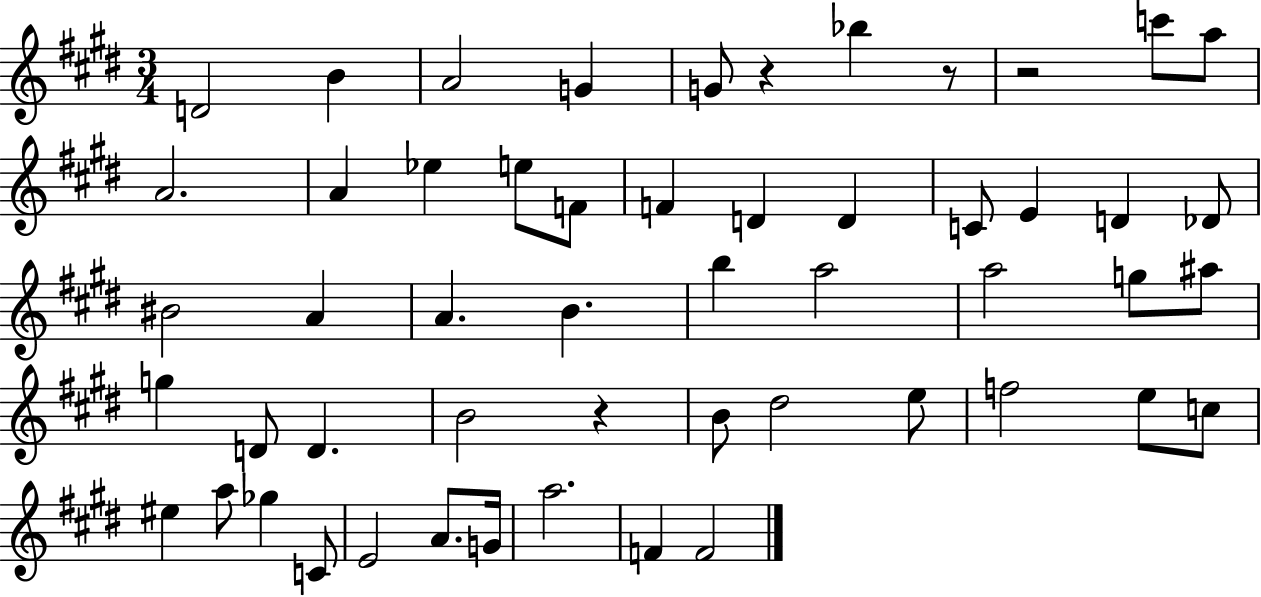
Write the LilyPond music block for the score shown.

{
  \clef treble
  \numericTimeSignature
  \time 3/4
  \key e \major
  d'2 b'4 | a'2 g'4 | g'8 r4 bes''4 r8 | r2 c'''8 a''8 | \break a'2. | a'4 ees''4 e''8 f'8 | f'4 d'4 d'4 | c'8 e'4 d'4 des'8 | \break bis'2 a'4 | a'4. b'4. | b''4 a''2 | a''2 g''8 ais''8 | \break g''4 d'8 d'4. | b'2 r4 | b'8 dis''2 e''8 | f''2 e''8 c''8 | \break eis''4 a''8 ges''4 c'8 | e'2 a'8. g'16 | a''2. | f'4 f'2 | \break \bar "|."
}